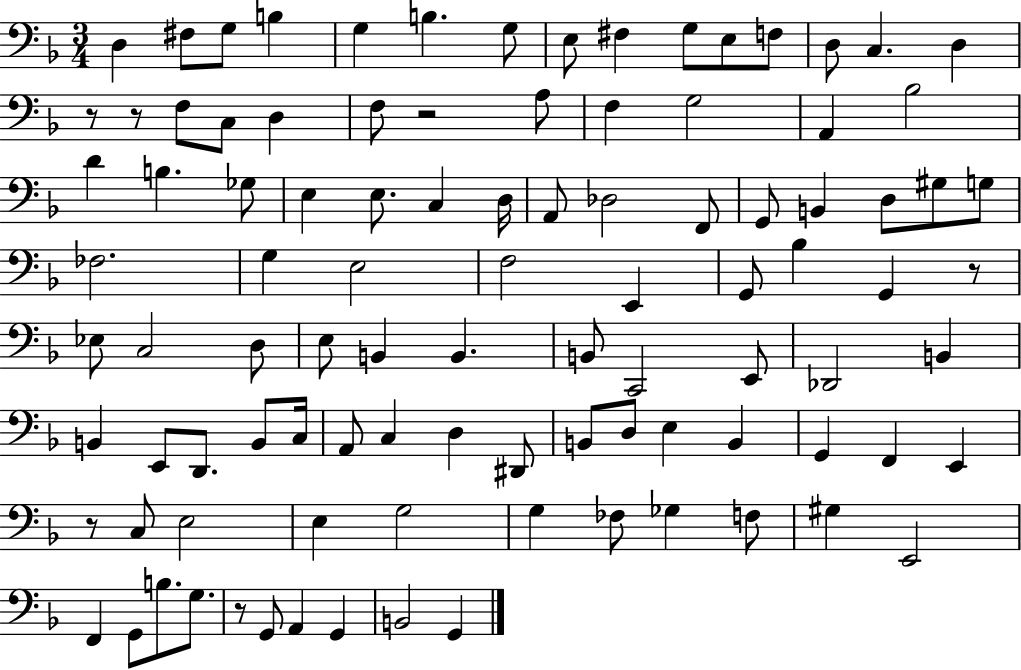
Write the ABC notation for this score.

X:1
T:
M:3/4
L:1/8
K:F clef=bass
D,2 ^F, G, =B,2 | G,2 =B,3 G, | E, ^F,2 G, E, =F, | D, C,3 D,2 |
z z F, C, D,2 | F, z4 A, | F,2 G,4 | A,,2 B,4 |
D2 =B,3 _G, | E,2 E,3/2 C,2 D,/2 | A,, _D,4 F,, | G,, =B,,2 D, ^G, =G, |
_F,6 | G,2 E,4 | F,4 E,,2 | G,, B,2 G,,2 z |
_E, C,4 D, | E, =B,,2 =B,,3 | =B,, C,,4 E,, | _D,,4 =B,,2 |
=B,,2 E,, D,,3/2 =B,, C,/2 | A,, C,2 D,2 ^D,, | =B,, D, E,2 =B,,2 | G,,2 F,,2 E,,2 |
z C, E,4 | E,2 G,4 | G,2 _F, _G,2 =F, | ^G,2 E,,4 |
F,,2 G,, =B,3/2 G,3/2 | z G,, A,,2 G,,2 | =B,,4 G,,2 |]